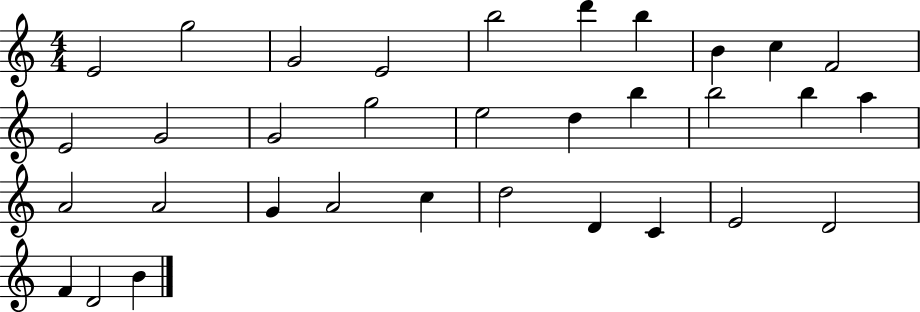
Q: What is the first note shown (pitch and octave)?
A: E4